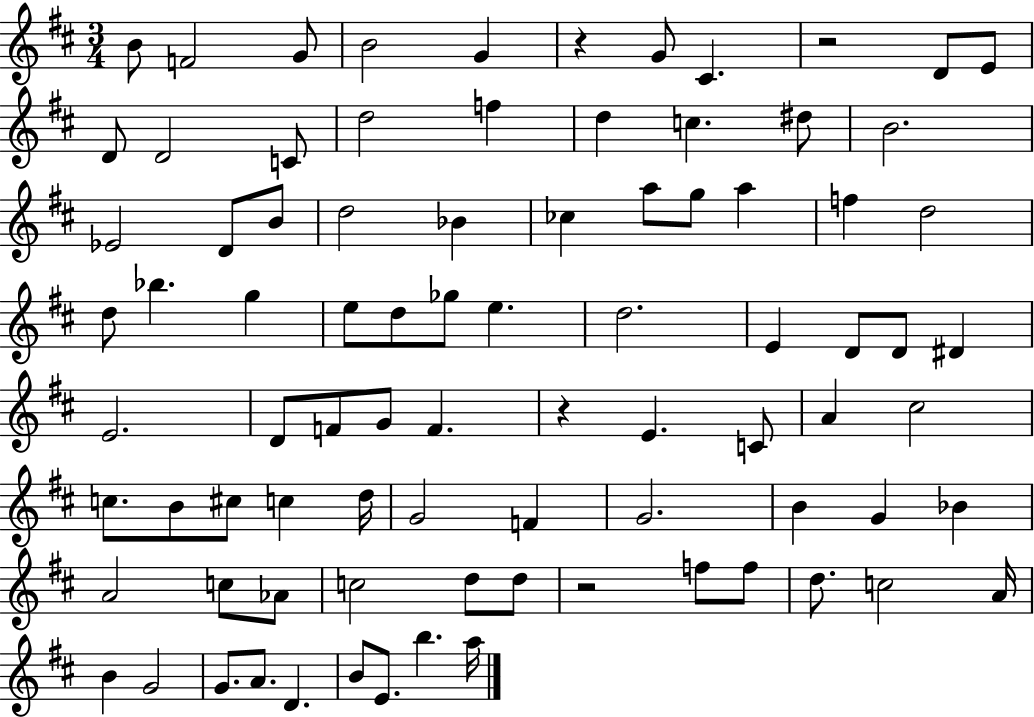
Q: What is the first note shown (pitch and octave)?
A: B4